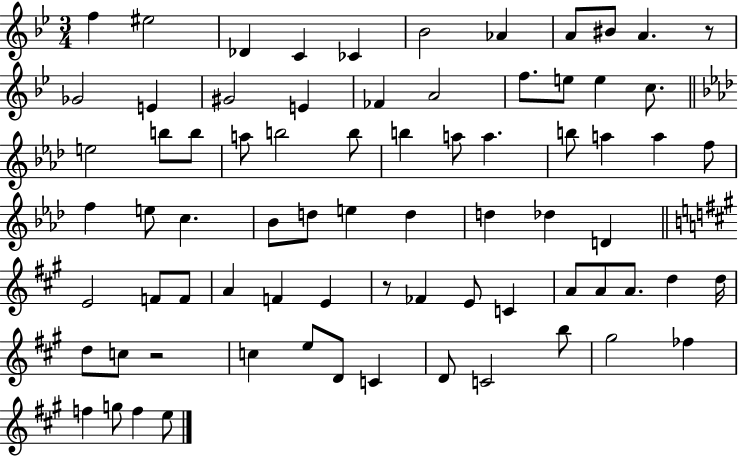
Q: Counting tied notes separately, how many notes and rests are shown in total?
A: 75